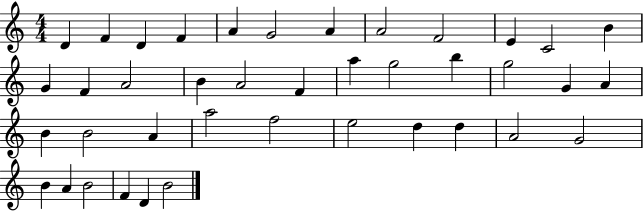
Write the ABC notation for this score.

X:1
T:
M:4/4
L:1/8
K:C
D2 F2 D2 F2 | A2 G4 A2 | A4 F4 | E2 C4 B2 |
G2 F2 A4 | B2 A4 F2 | a2 g4 b2 | g4 G2 A2 |
B2 B4 A2 | a4 f4 | e4 d2 d2 | A4 G4 |
B2 A2 B4 | F2 D2 B4 |]